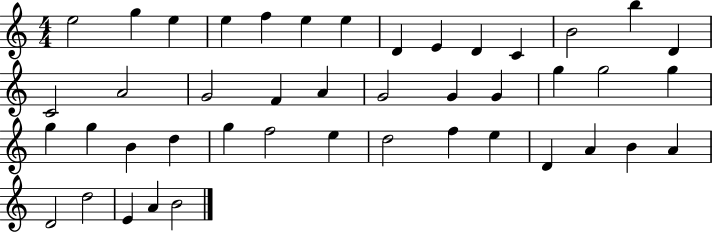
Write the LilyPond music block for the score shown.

{
  \clef treble
  \numericTimeSignature
  \time 4/4
  \key c \major
  e''2 g''4 e''4 | e''4 f''4 e''4 e''4 | d'4 e'4 d'4 c'4 | b'2 b''4 d'4 | \break c'2 a'2 | g'2 f'4 a'4 | g'2 g'4 g'4 | g''4 g''2 g''4 | \break g''4 g''4 b'4 d''4 | g''4 f''2 e''4 | d''2 f''4 e''4 | d'4 a'4 b'4 a'4 | \break d'2 d''2 | e'4 a'4 b'2 | \bar "|."
}